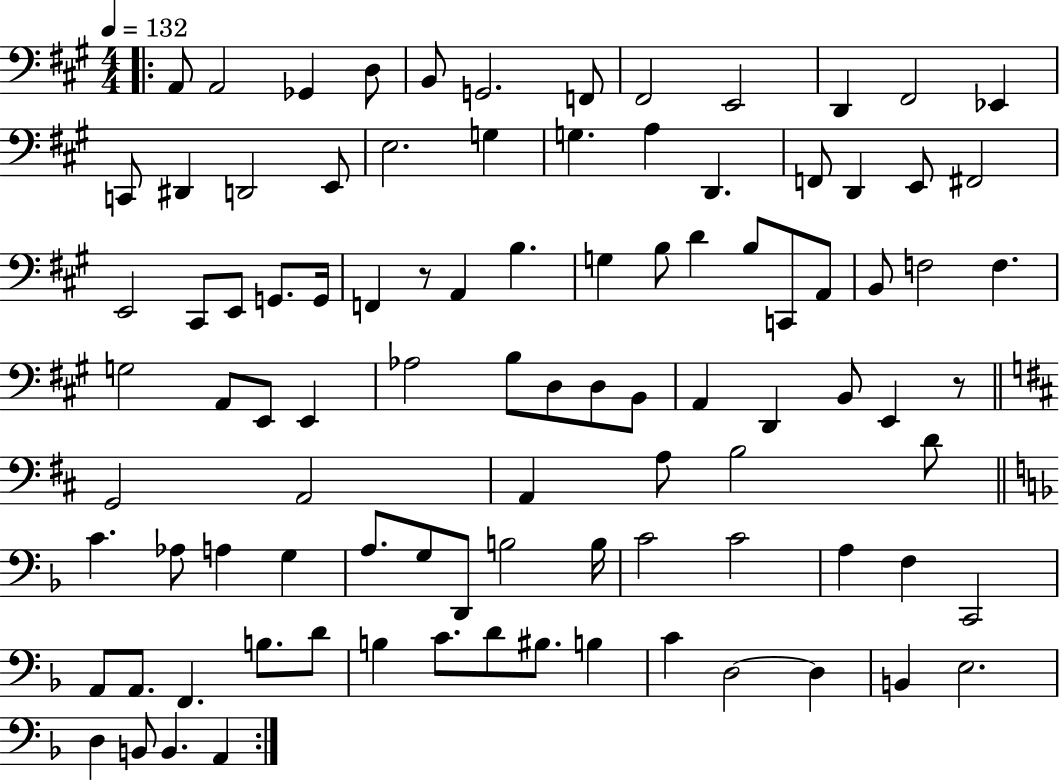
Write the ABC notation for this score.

X:1
T:
M:4/4
L:1/8
Q:1/4=132
K:A clef=bass
|: A,, A,,4 _G,,2 D, | B,, =G,,6 =F,, | F,,4 E,,4 | D,,2 F,,4 _E,,2 |
=C,, ^D,,2 =D,,4 E,, | E,6 =G,2 | =G,3 A,2 D,,3 | =F,, D,,2 E,, ^F,,4 |
E,,4 C,, E,, =G,,3/2 =G,,/2 | =F,,2 z A,,2 B,3 | =G,2 B, D2 B, =C,, A,, | B,, =F,4 =F,3 |
=G,4 A,, E,, E,,2 | _A,4 B, D, D, B,, | A,,2 D,,2 B,, E,,2 z ||
K:Bm clef=bass
G,,4 A,,4 | A,,2 A, B,4 D ||
K:F clef=bass
C3 _A, =A,2 G,2 | A,3/2 G, D,, =B,4 =B,/2 | C4 C4 | A,2 F,2 C,,4 |
A,, A,,3/2 F,,3 =B,3/2 D | =B,2 C3/2 D ^B,3/2 =B,2 | C2 D,4- D,2 | =B,,2 E,6 |
D,2 =B,, =B,,3 A,,2 :|